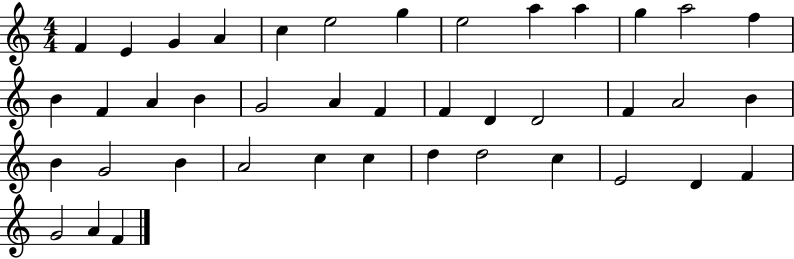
X:1
T:
M:4/4
L:1/8
K:C
F2 E2 G2 A2 | c2 e4 g2 | e4 a2 a2 | g2 a4 f2 |
B2 F2 A2 B2 | G4 A2 F2 | F2 D2 D4 | F2 A4 B2 |
B2 G4 B2 | A4 c2 c2 | d2 d4 c2 | E4 D2 F2 |
G4 A2 F2 |]